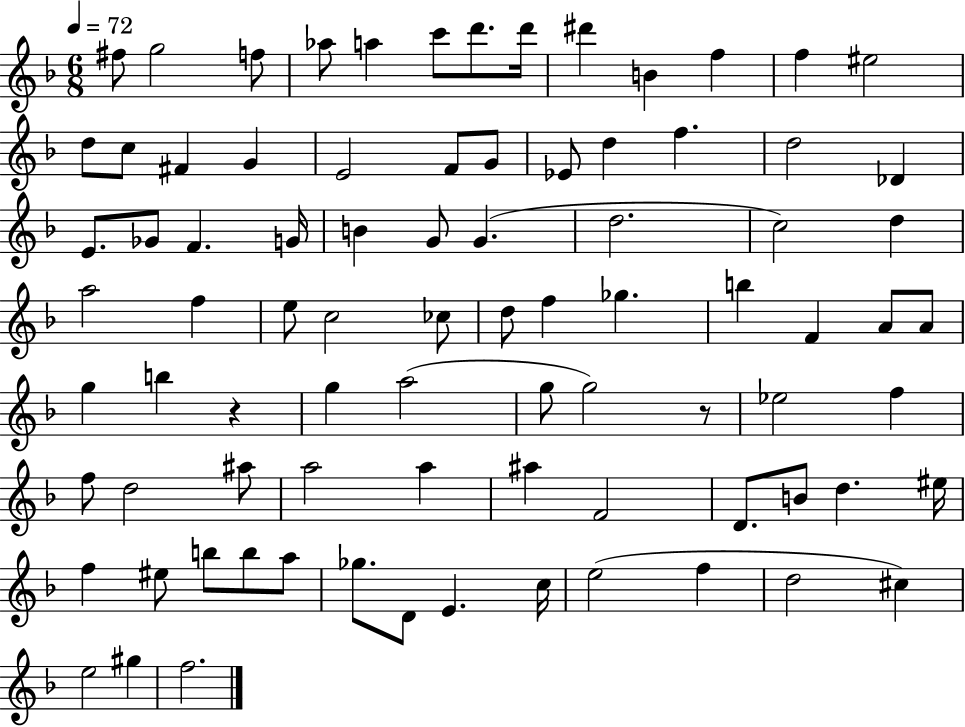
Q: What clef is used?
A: treble